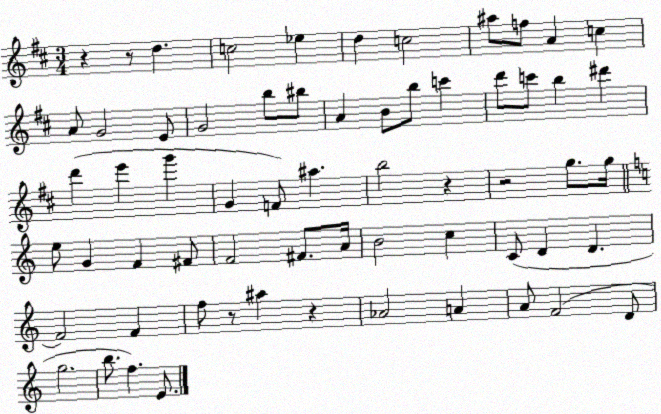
X:1
T:
M:3/4
L:1/8
K:D
z2 z d3 | =c4 _e2 | d2 =c4 | ^a =f =A2 =c2 |
A G4 E | G4 b ^b | A2 B b =c'2 | d' =c' b2 ^d'2 |
(d'2 e'2 g'2 | G2 =F) ^a3 | b4 z2 | z4 g3/2 g/2 ||
K:C
e G2 F2 ^F | F4 ^F3/2 A/2 | B4 c2 | (C D2 D3 |
F4) F2 | f z ^a2 z2 | _A4 =A2 | A (F4 D |
g6 | b3/2 f3) E3/2 |]